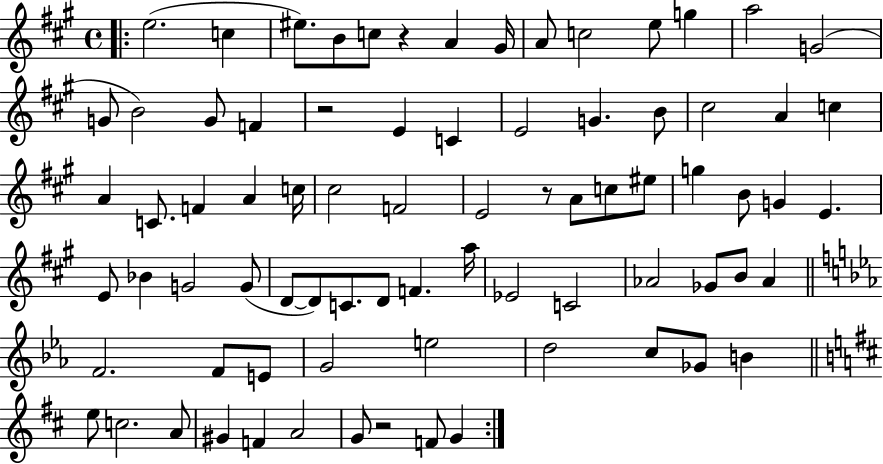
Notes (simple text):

E5/h. C5/q E#5/e. B4/e C5/e R/q A4/q G#4/s A4/e C5/h E5/e G5/q A5/h G4/h G4/e B4/h G4/e F4/q R/h E4/q C4/q E4/h G4/q. B4/e C#5/h A4/q C5/q A4/q C4/e. F4/q A4/q C5/s C#5/h F4/h E4/h R/e A4/e C5/e E#5/e G5/q B4/e G4/q E4/q. E4/e Bb4/q G4/h G4/e D4/e D4/e C4/e. D4/e F4/q. A5/s Eb4/h C4/h Ab4/h Gb4/e B4/e Ab4/q F4/h. F4/e E4/e G4/h E5/h D5/h C5/e Gb4/e B4/q E5/e C5/h. A4/e G#4/q F4/q A4/h G4/e R/h F4/e G4/q